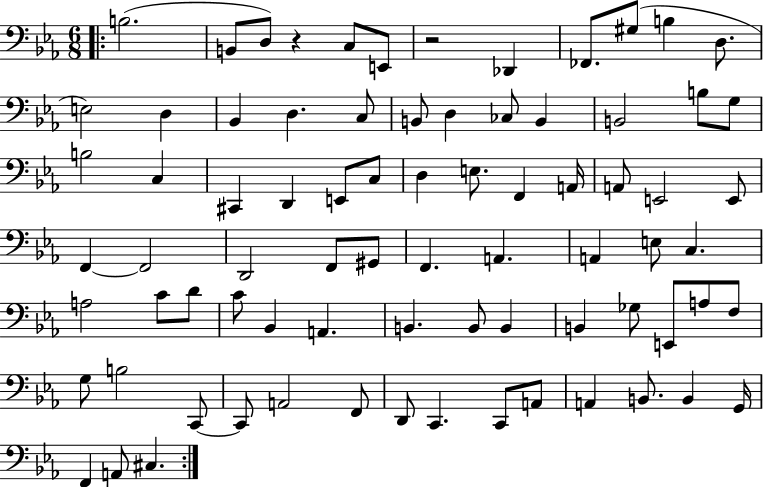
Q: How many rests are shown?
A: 2